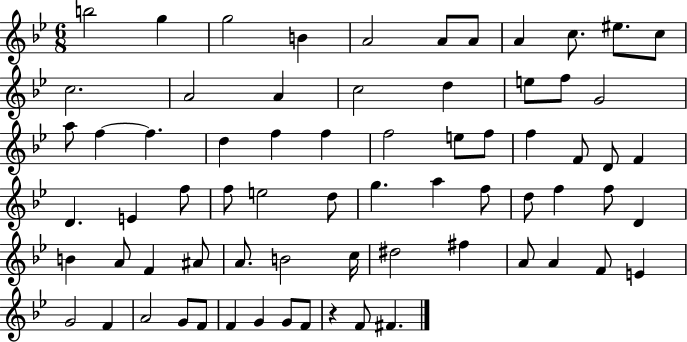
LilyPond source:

{
  \clef treble
  \numericTimeSignature
  \time 6/8
  \key bes \major
  b''2 g''4 | g''2 b'4 | a'2 a'8 a'8 | a'4 c''8. eis''8. c''8 | \break c''2. | a'2 a'4 | c''2 d''4 | e''8 f''8 g'2 | \break a''8 f''4~ f''4. | d''4 f''4 f''4 | f''2 e''8 f''8 | f''4 f'8 d'8 f'4 | \break d'4. e'4 f''8 | f''8 e''2 d''8 | g''4. a''4 f''8 | d''8 f''4 f''8 d'4 | \break b'4 a'8 f'4 ais'8 | a'8. b'2 c''16 | dis''2 fis''4 | a'8 a'4 f'8 e'4 | \break g'2 f'4 | a'2 g'8 f'8 | f'4 g'4 g'8 f'8 | r4 f'8 fis'4. | \break \bar "|."
}